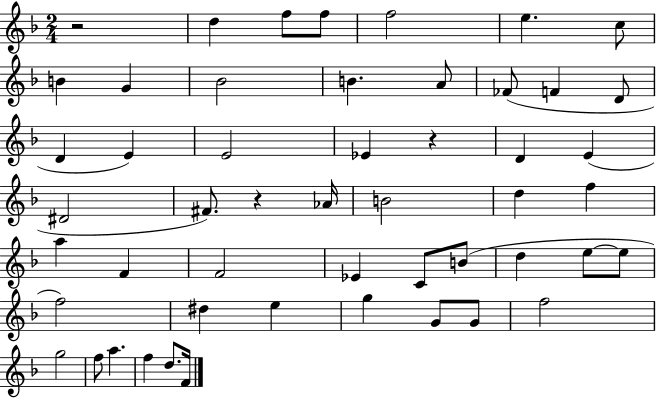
X:1
T:
M:2/4
L:1/8
K:F
z4 | d2 f f | f4 | e3 c |
=B2 G2 | B4 | =B3 A | (_F =F2 D |
D2 E2) | E4 | _E2 z2 | D2 (E2 |
^D4 | ^F3/2) z2 _A/2 | =B4 | d2 f2 |
a2 F2 | F4 | _E2 C (=B | d2 e- e |
f4) | ^d2 e2 | g2 G G | f4 |
g4 | f a3 | f2 d3/2 F/2 |]